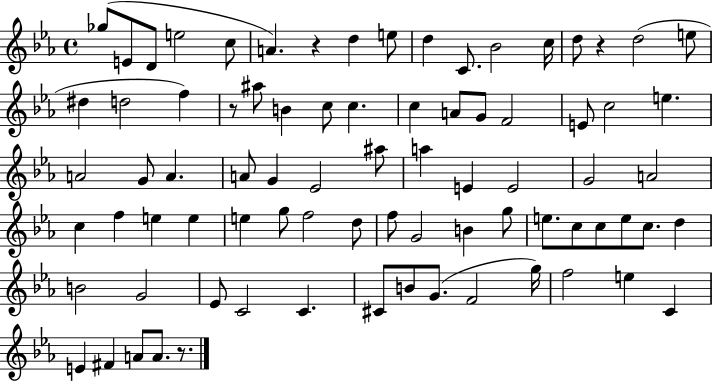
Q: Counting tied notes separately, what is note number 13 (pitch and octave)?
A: D5